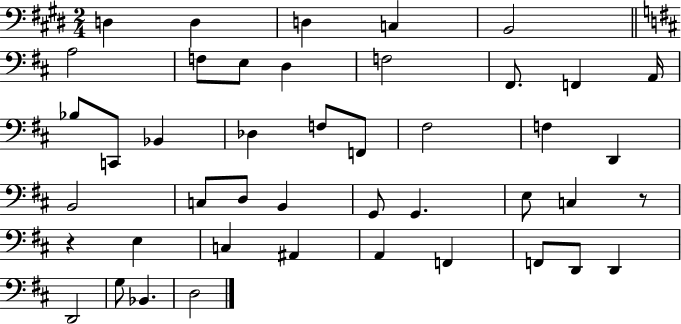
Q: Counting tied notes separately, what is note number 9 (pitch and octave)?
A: D3